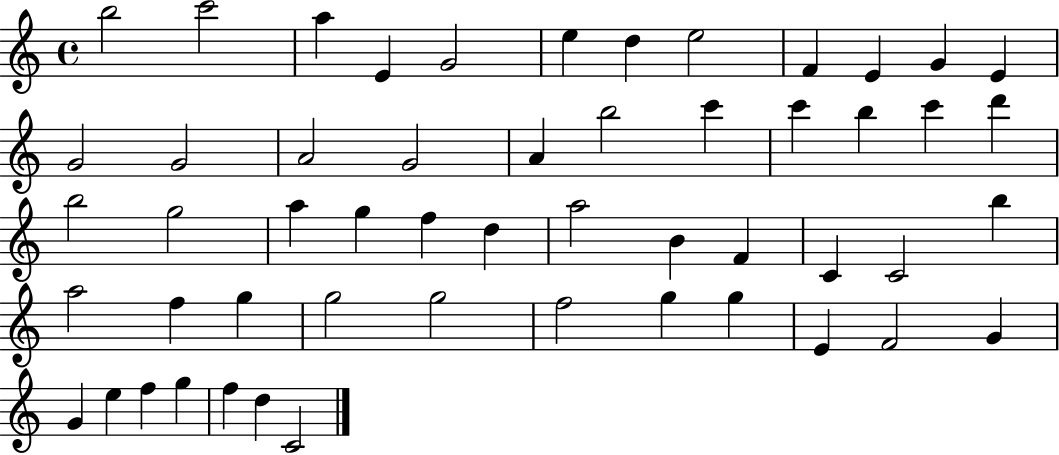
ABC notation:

X:1
T:
M:C
L:1/8
K:C
b4 c'4 | a2 E2 G4 | e2 d2 e4 | F2 E2 G2 E2 |
G4 G4 | A4 G4 | A2 b4 c'2 | c'2 b2 c'2 d'2 |
b4 g4 | a2 g2 f2 d2 | a4 B2 F2 | C2 C4 b2 |
a4 f2 g2 | g4 g4 | f4 g2 g2 | E2 F4 G2 |
G2 e2 f2 g2 | f2 d2 C4 |]